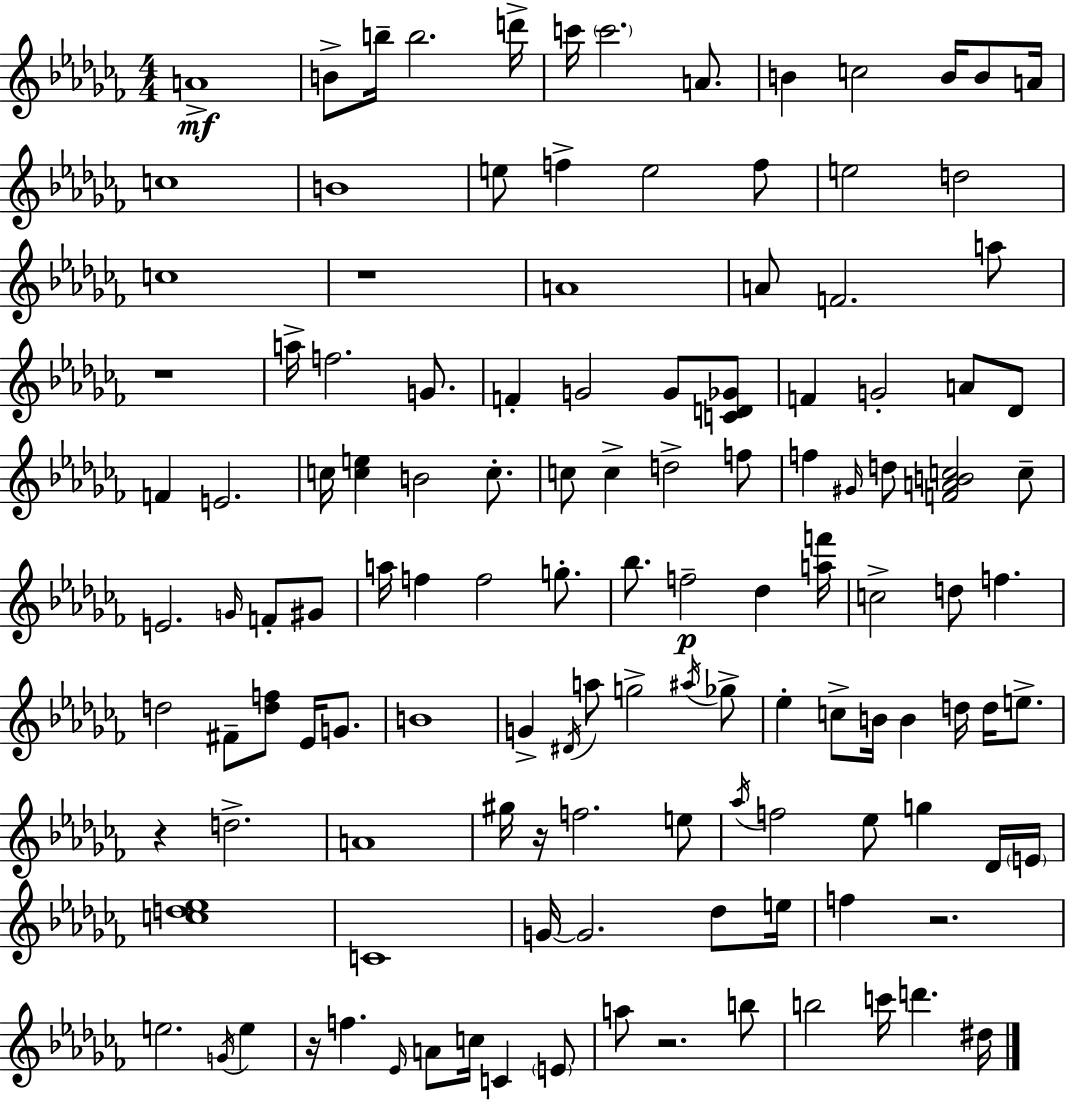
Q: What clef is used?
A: treble